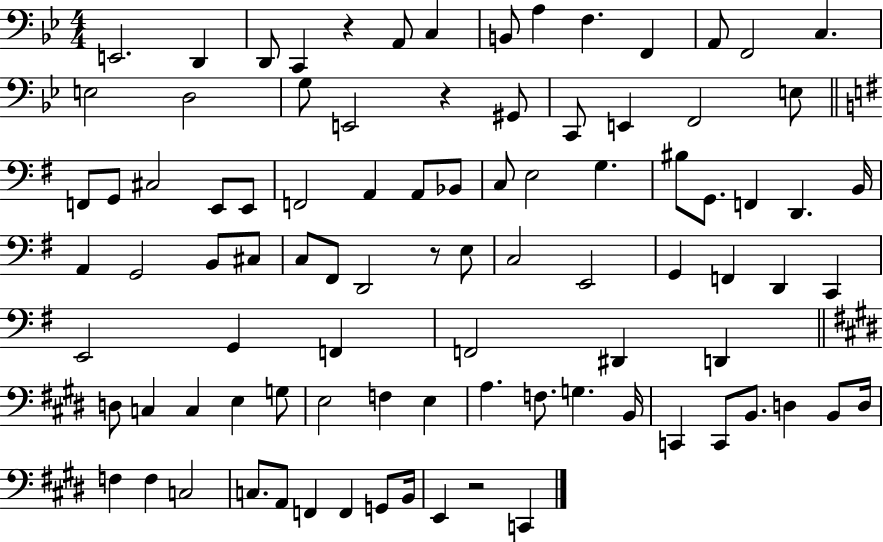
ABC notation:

X:1
T:
M:4/4
L:1/8
K:Bb clef=bass
=E,,6 D,,2 | D,, C,,2 z2 A,, C,2 | =B,, A,2 F,3 F,,2 | A,, F,,4 C,3 |
=E,4 D,4 | G, =E,,4 z2 ^G,, | C,, =E,,2 F,,4 =E, ||
K:G clef=bass
=F,, G,, ^C,4 E,, E,, | =F,,4 A,,2 A,, _B,, | C, E,4 G,3 | ^B, G,,3/2 =F,,2 D,,3 =B,,/2 |
A,,2 G,,4 B,, ^C, | C, F,, D,,4 z E, | C,4 E,,4 | G,,2 =F,,2 D,,2 C,,2 |
E,,4 G,,2 =F,,2 | =F,,4 ^D,,2 =D,,2 ||
K:E clef=bass
=D, =C,2 =C,2 E,2 =G, | E,4 =F,2 E,2 | A,3 =F,3/2 =G,3 B,,/2 | =C,,2 =C,, B,,3/2 =D,2 B,, =D,/2 |
=F,2 =F,2 =C,4 | =C,3/2 A,, =F,,2 =F,,2 =G,, B,,/2 | E,,2 z4 =C,,2 |]